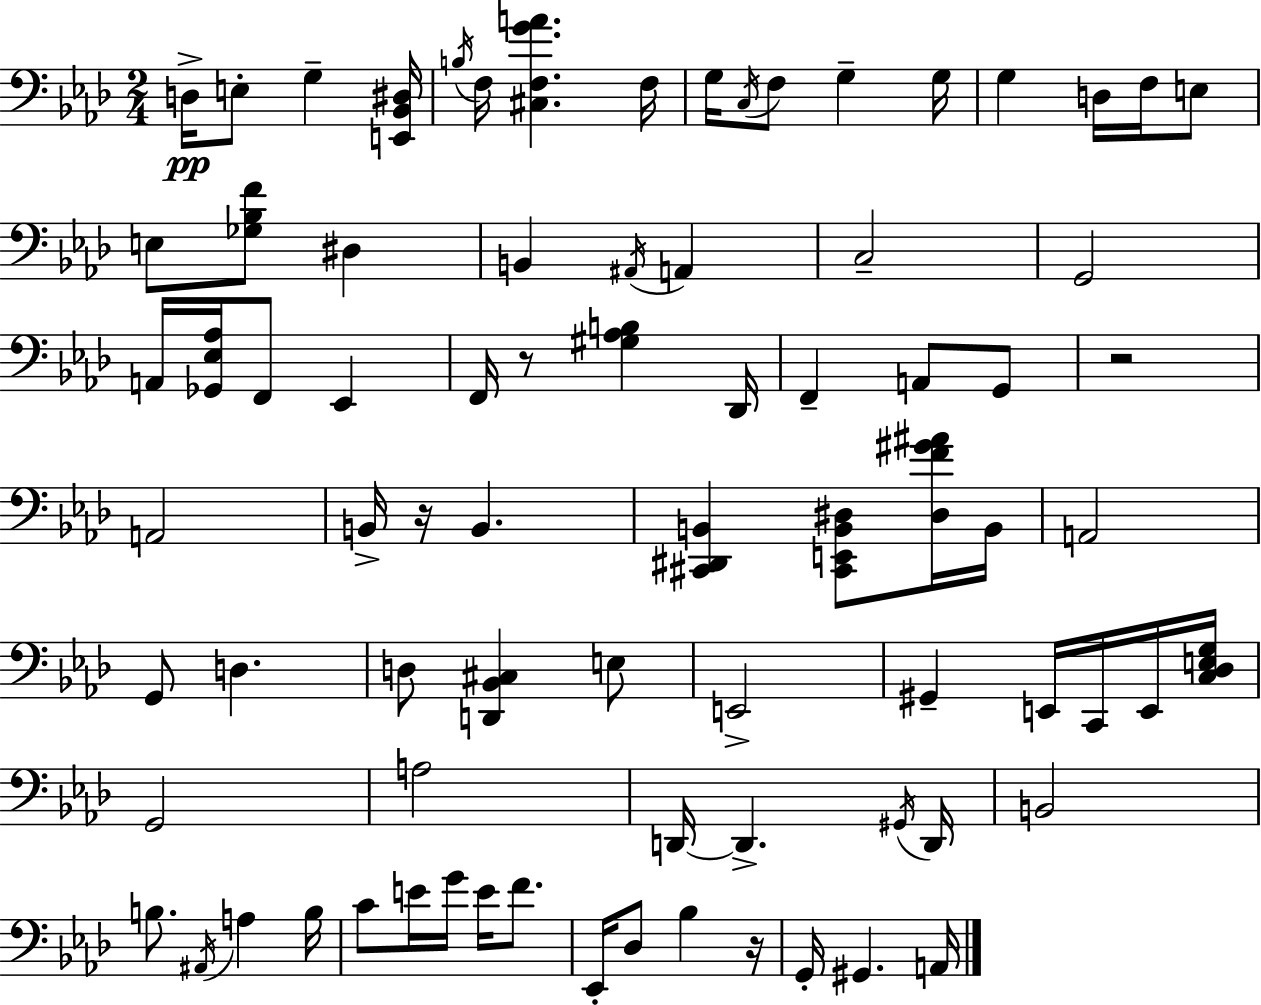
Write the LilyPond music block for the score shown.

{
  \clef bass
  \numericTimeSignature
  \time 2/4
  \key f \minor
  d16->\pp e8-. g4-- <e, bes, dis>16 | \acciaccatura { b16 } f16 <cis f g' a'>4. f16 | g16 \acciaccatura { c16 } f8 g4-- g16 | g4 d16 f16 e8 | \break e8 <ges bes f'>8 dis4 | b,4 \acciaccatura { ais,16 } a,4 | c2-- | g,2 | \break a,16 <ges, ees aes>16 f,8 ees,4 | f,16 r8 <gis aes b>4 des,16 | f,4-- a,8 g,8 | r2 | \break a,2 | b,16-> r16 b,4. | <cis, dis, b,>4 <cis, e, b, dis>8 <dis f' gis' ais'>16 b,16 | a,2 | \break g,8 d4. | d8 <d, bes, cis>4 e8 | e,2-> | gis,4-- e,16 c,16 e,16 <c des e g>16 | \break g,2 | a2 | d,16~ d,4.-> \acciaccatura { gis,16 } d,16 | b,2 | \break b8. \acciaccatura { ais,16 } a4 b16 | c'8 e'16 g'16 e'16 f'8. | ees,16-. des8 bes4 r16 | g,16-. gis,4. a,16 | \break \bar "|."
}